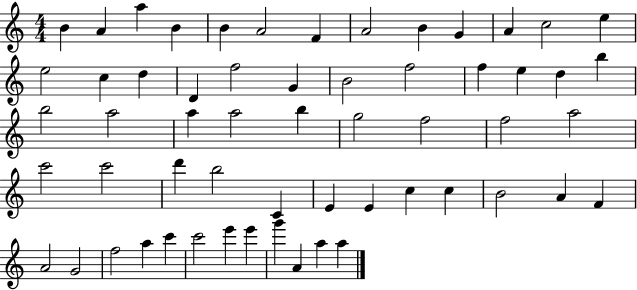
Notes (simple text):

B4/q A4/q A5/q B4/q B4/q A4/h F4/q A4/h B4/q G4/q A4/q C5/h E5/q E5/h C5/q D5/q D4/q F5/h G4/q B4/h F5/h F5/q E5/q D5/q B5/q B5/h A5/h A5/q A5/h B5/q G5/h F5/h F5/h A5/h C6/h C6/h D6/q B5/h C4/q E4/q E4/q C5/q C5/q B4/h A4/q F4/q A4/h G4/h F5/h A5/q C6/q C6/h E6/q E6/q G6/q A4/q A5/q A5/q